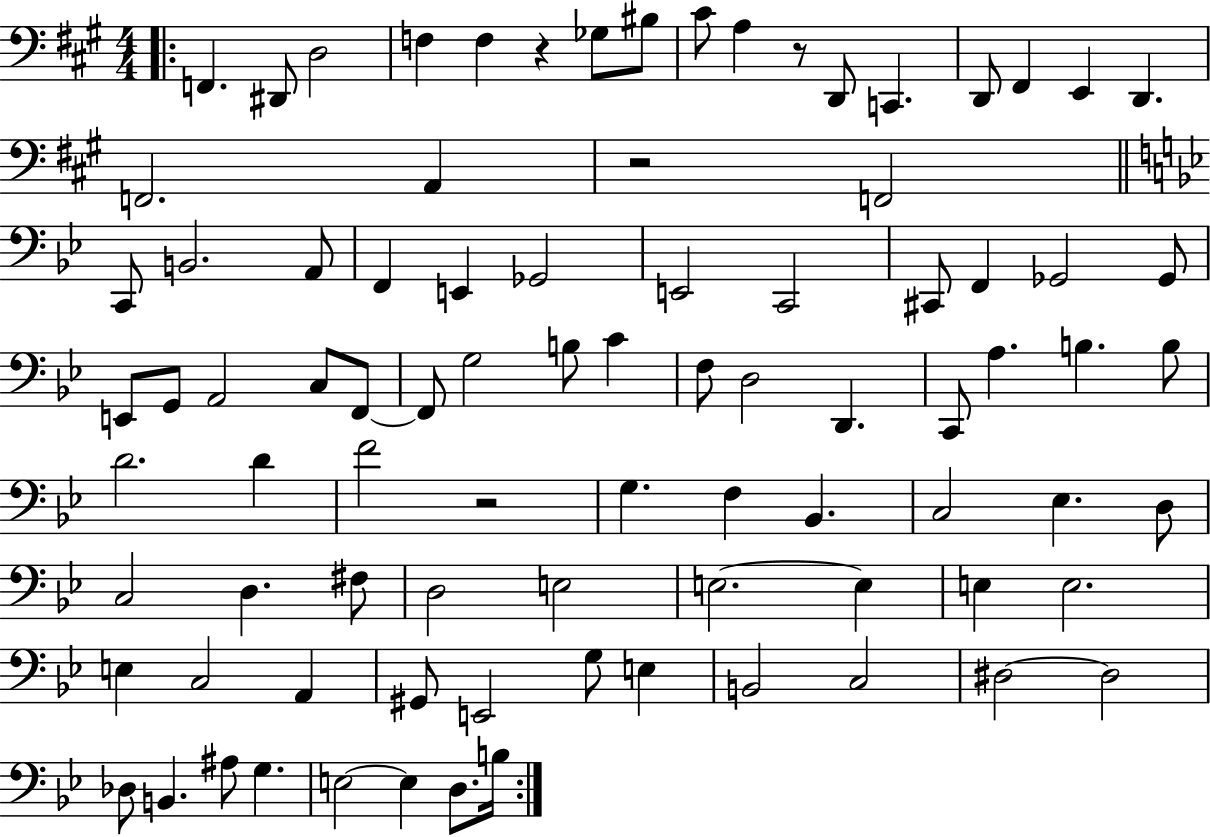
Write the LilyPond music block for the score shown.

{
  \clef bass
  \numericTimeSignature
  \time 4/4
  \key a \major
  \repeat volta 2 { \bar ".|:" f,4. dis,8 d2 | f4 f4 r4 ges8 bis8 | cis'8 a4 r8 d,8 c,4. | d,8 fis,4 e,4 d,4. | \break f,2. a,4 | r2 f,2 | \bar "||" \break \key bes \major c,8 b,2. a,8 | f,4 e,4 ges,2 | e,2 c,2 | cis,8 f,4 ges,2 ges,8 | \break e,8 g,8 a,2 c8 f,8~ | f,8 g2 b8 c'4 | f8 d2 d,4. | c,8 a4. b4. b8 | \break d'2. d'4 | f'2 r2 | g4. f4 bes,4. | c2 ees4. d8 | \break c2 d4. fis8 | d2 e2 | e2.~ e4 | e4 e2. | \break e4 c2 a,4 | gis,8 e,2 g8 e4 | b,2 c2 | dis2~ dis2 | \break des8 b,4. ais8 g4. | e2~ e4 d8. b16 | }
}